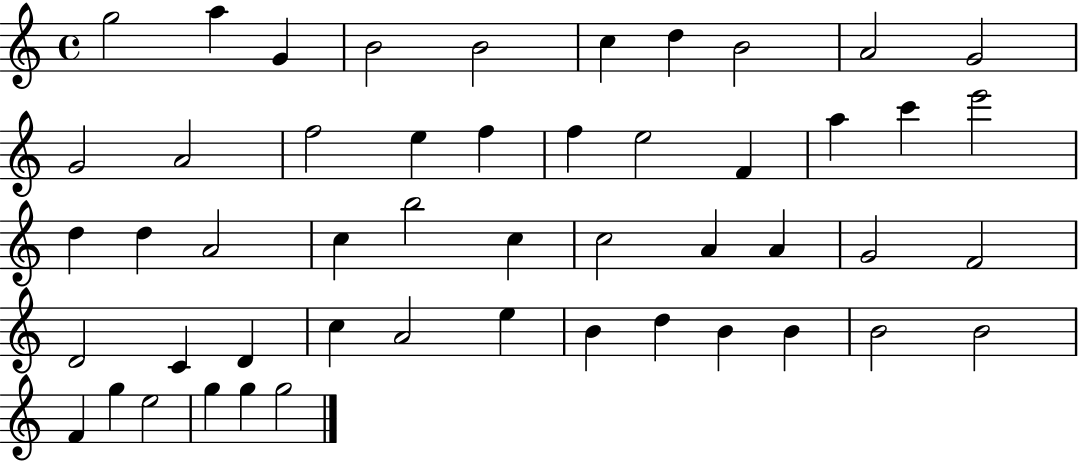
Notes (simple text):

G5/h A5/q G4/q B4/h B4/h C5/q D5/q B4/h A4/h G4/h G4/h A4/h F5/h E5/q F5/q F5/q E5/h F4/q A5/q C6/q E6/h D5/q D5/q A4/h C5/q B5/h C5/q C5/h A4/q A4/q G4/h F4/h D4/h C4/q D4/q C5/q A4/h E5/q B4/q D5/q B4/q B4/q B4/h B4/h F4/q G5/q E5/h G5/q G5/q G5/h